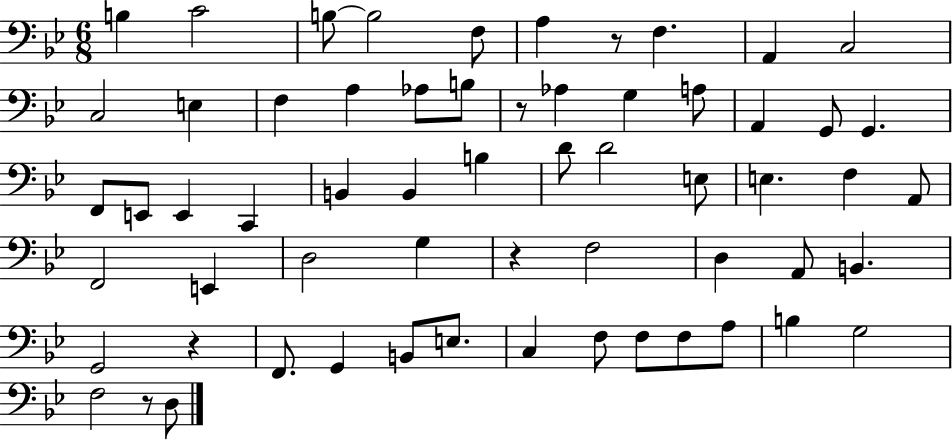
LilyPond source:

{
  \clef bass
  \numericTimeSignature
  \time 6/8
  \key bes \major
  b4 c'2 | b8~ b2 f8 | a4 r8 f4. | a,4 c2 | \break c2 e4 | f4 a4 aes8 b8 | r8 aes4 g4 a8 | a,4 g,8 g,4. | \break f,8 e,8 e,4 c,4 | b,4 b,4 b4 | d'8 d'2 e8 | e4. f4 a,8 | \break f,2 e,4 | d2 g4 | r4 f2 | d4 a,8 b,4. | \break g,2 r4 | f,8. g,4 b,8 e8. | c4 f8 f8 f8 a8 | b4 g2 | \break f2 r8 d8 | \bar "|."
}